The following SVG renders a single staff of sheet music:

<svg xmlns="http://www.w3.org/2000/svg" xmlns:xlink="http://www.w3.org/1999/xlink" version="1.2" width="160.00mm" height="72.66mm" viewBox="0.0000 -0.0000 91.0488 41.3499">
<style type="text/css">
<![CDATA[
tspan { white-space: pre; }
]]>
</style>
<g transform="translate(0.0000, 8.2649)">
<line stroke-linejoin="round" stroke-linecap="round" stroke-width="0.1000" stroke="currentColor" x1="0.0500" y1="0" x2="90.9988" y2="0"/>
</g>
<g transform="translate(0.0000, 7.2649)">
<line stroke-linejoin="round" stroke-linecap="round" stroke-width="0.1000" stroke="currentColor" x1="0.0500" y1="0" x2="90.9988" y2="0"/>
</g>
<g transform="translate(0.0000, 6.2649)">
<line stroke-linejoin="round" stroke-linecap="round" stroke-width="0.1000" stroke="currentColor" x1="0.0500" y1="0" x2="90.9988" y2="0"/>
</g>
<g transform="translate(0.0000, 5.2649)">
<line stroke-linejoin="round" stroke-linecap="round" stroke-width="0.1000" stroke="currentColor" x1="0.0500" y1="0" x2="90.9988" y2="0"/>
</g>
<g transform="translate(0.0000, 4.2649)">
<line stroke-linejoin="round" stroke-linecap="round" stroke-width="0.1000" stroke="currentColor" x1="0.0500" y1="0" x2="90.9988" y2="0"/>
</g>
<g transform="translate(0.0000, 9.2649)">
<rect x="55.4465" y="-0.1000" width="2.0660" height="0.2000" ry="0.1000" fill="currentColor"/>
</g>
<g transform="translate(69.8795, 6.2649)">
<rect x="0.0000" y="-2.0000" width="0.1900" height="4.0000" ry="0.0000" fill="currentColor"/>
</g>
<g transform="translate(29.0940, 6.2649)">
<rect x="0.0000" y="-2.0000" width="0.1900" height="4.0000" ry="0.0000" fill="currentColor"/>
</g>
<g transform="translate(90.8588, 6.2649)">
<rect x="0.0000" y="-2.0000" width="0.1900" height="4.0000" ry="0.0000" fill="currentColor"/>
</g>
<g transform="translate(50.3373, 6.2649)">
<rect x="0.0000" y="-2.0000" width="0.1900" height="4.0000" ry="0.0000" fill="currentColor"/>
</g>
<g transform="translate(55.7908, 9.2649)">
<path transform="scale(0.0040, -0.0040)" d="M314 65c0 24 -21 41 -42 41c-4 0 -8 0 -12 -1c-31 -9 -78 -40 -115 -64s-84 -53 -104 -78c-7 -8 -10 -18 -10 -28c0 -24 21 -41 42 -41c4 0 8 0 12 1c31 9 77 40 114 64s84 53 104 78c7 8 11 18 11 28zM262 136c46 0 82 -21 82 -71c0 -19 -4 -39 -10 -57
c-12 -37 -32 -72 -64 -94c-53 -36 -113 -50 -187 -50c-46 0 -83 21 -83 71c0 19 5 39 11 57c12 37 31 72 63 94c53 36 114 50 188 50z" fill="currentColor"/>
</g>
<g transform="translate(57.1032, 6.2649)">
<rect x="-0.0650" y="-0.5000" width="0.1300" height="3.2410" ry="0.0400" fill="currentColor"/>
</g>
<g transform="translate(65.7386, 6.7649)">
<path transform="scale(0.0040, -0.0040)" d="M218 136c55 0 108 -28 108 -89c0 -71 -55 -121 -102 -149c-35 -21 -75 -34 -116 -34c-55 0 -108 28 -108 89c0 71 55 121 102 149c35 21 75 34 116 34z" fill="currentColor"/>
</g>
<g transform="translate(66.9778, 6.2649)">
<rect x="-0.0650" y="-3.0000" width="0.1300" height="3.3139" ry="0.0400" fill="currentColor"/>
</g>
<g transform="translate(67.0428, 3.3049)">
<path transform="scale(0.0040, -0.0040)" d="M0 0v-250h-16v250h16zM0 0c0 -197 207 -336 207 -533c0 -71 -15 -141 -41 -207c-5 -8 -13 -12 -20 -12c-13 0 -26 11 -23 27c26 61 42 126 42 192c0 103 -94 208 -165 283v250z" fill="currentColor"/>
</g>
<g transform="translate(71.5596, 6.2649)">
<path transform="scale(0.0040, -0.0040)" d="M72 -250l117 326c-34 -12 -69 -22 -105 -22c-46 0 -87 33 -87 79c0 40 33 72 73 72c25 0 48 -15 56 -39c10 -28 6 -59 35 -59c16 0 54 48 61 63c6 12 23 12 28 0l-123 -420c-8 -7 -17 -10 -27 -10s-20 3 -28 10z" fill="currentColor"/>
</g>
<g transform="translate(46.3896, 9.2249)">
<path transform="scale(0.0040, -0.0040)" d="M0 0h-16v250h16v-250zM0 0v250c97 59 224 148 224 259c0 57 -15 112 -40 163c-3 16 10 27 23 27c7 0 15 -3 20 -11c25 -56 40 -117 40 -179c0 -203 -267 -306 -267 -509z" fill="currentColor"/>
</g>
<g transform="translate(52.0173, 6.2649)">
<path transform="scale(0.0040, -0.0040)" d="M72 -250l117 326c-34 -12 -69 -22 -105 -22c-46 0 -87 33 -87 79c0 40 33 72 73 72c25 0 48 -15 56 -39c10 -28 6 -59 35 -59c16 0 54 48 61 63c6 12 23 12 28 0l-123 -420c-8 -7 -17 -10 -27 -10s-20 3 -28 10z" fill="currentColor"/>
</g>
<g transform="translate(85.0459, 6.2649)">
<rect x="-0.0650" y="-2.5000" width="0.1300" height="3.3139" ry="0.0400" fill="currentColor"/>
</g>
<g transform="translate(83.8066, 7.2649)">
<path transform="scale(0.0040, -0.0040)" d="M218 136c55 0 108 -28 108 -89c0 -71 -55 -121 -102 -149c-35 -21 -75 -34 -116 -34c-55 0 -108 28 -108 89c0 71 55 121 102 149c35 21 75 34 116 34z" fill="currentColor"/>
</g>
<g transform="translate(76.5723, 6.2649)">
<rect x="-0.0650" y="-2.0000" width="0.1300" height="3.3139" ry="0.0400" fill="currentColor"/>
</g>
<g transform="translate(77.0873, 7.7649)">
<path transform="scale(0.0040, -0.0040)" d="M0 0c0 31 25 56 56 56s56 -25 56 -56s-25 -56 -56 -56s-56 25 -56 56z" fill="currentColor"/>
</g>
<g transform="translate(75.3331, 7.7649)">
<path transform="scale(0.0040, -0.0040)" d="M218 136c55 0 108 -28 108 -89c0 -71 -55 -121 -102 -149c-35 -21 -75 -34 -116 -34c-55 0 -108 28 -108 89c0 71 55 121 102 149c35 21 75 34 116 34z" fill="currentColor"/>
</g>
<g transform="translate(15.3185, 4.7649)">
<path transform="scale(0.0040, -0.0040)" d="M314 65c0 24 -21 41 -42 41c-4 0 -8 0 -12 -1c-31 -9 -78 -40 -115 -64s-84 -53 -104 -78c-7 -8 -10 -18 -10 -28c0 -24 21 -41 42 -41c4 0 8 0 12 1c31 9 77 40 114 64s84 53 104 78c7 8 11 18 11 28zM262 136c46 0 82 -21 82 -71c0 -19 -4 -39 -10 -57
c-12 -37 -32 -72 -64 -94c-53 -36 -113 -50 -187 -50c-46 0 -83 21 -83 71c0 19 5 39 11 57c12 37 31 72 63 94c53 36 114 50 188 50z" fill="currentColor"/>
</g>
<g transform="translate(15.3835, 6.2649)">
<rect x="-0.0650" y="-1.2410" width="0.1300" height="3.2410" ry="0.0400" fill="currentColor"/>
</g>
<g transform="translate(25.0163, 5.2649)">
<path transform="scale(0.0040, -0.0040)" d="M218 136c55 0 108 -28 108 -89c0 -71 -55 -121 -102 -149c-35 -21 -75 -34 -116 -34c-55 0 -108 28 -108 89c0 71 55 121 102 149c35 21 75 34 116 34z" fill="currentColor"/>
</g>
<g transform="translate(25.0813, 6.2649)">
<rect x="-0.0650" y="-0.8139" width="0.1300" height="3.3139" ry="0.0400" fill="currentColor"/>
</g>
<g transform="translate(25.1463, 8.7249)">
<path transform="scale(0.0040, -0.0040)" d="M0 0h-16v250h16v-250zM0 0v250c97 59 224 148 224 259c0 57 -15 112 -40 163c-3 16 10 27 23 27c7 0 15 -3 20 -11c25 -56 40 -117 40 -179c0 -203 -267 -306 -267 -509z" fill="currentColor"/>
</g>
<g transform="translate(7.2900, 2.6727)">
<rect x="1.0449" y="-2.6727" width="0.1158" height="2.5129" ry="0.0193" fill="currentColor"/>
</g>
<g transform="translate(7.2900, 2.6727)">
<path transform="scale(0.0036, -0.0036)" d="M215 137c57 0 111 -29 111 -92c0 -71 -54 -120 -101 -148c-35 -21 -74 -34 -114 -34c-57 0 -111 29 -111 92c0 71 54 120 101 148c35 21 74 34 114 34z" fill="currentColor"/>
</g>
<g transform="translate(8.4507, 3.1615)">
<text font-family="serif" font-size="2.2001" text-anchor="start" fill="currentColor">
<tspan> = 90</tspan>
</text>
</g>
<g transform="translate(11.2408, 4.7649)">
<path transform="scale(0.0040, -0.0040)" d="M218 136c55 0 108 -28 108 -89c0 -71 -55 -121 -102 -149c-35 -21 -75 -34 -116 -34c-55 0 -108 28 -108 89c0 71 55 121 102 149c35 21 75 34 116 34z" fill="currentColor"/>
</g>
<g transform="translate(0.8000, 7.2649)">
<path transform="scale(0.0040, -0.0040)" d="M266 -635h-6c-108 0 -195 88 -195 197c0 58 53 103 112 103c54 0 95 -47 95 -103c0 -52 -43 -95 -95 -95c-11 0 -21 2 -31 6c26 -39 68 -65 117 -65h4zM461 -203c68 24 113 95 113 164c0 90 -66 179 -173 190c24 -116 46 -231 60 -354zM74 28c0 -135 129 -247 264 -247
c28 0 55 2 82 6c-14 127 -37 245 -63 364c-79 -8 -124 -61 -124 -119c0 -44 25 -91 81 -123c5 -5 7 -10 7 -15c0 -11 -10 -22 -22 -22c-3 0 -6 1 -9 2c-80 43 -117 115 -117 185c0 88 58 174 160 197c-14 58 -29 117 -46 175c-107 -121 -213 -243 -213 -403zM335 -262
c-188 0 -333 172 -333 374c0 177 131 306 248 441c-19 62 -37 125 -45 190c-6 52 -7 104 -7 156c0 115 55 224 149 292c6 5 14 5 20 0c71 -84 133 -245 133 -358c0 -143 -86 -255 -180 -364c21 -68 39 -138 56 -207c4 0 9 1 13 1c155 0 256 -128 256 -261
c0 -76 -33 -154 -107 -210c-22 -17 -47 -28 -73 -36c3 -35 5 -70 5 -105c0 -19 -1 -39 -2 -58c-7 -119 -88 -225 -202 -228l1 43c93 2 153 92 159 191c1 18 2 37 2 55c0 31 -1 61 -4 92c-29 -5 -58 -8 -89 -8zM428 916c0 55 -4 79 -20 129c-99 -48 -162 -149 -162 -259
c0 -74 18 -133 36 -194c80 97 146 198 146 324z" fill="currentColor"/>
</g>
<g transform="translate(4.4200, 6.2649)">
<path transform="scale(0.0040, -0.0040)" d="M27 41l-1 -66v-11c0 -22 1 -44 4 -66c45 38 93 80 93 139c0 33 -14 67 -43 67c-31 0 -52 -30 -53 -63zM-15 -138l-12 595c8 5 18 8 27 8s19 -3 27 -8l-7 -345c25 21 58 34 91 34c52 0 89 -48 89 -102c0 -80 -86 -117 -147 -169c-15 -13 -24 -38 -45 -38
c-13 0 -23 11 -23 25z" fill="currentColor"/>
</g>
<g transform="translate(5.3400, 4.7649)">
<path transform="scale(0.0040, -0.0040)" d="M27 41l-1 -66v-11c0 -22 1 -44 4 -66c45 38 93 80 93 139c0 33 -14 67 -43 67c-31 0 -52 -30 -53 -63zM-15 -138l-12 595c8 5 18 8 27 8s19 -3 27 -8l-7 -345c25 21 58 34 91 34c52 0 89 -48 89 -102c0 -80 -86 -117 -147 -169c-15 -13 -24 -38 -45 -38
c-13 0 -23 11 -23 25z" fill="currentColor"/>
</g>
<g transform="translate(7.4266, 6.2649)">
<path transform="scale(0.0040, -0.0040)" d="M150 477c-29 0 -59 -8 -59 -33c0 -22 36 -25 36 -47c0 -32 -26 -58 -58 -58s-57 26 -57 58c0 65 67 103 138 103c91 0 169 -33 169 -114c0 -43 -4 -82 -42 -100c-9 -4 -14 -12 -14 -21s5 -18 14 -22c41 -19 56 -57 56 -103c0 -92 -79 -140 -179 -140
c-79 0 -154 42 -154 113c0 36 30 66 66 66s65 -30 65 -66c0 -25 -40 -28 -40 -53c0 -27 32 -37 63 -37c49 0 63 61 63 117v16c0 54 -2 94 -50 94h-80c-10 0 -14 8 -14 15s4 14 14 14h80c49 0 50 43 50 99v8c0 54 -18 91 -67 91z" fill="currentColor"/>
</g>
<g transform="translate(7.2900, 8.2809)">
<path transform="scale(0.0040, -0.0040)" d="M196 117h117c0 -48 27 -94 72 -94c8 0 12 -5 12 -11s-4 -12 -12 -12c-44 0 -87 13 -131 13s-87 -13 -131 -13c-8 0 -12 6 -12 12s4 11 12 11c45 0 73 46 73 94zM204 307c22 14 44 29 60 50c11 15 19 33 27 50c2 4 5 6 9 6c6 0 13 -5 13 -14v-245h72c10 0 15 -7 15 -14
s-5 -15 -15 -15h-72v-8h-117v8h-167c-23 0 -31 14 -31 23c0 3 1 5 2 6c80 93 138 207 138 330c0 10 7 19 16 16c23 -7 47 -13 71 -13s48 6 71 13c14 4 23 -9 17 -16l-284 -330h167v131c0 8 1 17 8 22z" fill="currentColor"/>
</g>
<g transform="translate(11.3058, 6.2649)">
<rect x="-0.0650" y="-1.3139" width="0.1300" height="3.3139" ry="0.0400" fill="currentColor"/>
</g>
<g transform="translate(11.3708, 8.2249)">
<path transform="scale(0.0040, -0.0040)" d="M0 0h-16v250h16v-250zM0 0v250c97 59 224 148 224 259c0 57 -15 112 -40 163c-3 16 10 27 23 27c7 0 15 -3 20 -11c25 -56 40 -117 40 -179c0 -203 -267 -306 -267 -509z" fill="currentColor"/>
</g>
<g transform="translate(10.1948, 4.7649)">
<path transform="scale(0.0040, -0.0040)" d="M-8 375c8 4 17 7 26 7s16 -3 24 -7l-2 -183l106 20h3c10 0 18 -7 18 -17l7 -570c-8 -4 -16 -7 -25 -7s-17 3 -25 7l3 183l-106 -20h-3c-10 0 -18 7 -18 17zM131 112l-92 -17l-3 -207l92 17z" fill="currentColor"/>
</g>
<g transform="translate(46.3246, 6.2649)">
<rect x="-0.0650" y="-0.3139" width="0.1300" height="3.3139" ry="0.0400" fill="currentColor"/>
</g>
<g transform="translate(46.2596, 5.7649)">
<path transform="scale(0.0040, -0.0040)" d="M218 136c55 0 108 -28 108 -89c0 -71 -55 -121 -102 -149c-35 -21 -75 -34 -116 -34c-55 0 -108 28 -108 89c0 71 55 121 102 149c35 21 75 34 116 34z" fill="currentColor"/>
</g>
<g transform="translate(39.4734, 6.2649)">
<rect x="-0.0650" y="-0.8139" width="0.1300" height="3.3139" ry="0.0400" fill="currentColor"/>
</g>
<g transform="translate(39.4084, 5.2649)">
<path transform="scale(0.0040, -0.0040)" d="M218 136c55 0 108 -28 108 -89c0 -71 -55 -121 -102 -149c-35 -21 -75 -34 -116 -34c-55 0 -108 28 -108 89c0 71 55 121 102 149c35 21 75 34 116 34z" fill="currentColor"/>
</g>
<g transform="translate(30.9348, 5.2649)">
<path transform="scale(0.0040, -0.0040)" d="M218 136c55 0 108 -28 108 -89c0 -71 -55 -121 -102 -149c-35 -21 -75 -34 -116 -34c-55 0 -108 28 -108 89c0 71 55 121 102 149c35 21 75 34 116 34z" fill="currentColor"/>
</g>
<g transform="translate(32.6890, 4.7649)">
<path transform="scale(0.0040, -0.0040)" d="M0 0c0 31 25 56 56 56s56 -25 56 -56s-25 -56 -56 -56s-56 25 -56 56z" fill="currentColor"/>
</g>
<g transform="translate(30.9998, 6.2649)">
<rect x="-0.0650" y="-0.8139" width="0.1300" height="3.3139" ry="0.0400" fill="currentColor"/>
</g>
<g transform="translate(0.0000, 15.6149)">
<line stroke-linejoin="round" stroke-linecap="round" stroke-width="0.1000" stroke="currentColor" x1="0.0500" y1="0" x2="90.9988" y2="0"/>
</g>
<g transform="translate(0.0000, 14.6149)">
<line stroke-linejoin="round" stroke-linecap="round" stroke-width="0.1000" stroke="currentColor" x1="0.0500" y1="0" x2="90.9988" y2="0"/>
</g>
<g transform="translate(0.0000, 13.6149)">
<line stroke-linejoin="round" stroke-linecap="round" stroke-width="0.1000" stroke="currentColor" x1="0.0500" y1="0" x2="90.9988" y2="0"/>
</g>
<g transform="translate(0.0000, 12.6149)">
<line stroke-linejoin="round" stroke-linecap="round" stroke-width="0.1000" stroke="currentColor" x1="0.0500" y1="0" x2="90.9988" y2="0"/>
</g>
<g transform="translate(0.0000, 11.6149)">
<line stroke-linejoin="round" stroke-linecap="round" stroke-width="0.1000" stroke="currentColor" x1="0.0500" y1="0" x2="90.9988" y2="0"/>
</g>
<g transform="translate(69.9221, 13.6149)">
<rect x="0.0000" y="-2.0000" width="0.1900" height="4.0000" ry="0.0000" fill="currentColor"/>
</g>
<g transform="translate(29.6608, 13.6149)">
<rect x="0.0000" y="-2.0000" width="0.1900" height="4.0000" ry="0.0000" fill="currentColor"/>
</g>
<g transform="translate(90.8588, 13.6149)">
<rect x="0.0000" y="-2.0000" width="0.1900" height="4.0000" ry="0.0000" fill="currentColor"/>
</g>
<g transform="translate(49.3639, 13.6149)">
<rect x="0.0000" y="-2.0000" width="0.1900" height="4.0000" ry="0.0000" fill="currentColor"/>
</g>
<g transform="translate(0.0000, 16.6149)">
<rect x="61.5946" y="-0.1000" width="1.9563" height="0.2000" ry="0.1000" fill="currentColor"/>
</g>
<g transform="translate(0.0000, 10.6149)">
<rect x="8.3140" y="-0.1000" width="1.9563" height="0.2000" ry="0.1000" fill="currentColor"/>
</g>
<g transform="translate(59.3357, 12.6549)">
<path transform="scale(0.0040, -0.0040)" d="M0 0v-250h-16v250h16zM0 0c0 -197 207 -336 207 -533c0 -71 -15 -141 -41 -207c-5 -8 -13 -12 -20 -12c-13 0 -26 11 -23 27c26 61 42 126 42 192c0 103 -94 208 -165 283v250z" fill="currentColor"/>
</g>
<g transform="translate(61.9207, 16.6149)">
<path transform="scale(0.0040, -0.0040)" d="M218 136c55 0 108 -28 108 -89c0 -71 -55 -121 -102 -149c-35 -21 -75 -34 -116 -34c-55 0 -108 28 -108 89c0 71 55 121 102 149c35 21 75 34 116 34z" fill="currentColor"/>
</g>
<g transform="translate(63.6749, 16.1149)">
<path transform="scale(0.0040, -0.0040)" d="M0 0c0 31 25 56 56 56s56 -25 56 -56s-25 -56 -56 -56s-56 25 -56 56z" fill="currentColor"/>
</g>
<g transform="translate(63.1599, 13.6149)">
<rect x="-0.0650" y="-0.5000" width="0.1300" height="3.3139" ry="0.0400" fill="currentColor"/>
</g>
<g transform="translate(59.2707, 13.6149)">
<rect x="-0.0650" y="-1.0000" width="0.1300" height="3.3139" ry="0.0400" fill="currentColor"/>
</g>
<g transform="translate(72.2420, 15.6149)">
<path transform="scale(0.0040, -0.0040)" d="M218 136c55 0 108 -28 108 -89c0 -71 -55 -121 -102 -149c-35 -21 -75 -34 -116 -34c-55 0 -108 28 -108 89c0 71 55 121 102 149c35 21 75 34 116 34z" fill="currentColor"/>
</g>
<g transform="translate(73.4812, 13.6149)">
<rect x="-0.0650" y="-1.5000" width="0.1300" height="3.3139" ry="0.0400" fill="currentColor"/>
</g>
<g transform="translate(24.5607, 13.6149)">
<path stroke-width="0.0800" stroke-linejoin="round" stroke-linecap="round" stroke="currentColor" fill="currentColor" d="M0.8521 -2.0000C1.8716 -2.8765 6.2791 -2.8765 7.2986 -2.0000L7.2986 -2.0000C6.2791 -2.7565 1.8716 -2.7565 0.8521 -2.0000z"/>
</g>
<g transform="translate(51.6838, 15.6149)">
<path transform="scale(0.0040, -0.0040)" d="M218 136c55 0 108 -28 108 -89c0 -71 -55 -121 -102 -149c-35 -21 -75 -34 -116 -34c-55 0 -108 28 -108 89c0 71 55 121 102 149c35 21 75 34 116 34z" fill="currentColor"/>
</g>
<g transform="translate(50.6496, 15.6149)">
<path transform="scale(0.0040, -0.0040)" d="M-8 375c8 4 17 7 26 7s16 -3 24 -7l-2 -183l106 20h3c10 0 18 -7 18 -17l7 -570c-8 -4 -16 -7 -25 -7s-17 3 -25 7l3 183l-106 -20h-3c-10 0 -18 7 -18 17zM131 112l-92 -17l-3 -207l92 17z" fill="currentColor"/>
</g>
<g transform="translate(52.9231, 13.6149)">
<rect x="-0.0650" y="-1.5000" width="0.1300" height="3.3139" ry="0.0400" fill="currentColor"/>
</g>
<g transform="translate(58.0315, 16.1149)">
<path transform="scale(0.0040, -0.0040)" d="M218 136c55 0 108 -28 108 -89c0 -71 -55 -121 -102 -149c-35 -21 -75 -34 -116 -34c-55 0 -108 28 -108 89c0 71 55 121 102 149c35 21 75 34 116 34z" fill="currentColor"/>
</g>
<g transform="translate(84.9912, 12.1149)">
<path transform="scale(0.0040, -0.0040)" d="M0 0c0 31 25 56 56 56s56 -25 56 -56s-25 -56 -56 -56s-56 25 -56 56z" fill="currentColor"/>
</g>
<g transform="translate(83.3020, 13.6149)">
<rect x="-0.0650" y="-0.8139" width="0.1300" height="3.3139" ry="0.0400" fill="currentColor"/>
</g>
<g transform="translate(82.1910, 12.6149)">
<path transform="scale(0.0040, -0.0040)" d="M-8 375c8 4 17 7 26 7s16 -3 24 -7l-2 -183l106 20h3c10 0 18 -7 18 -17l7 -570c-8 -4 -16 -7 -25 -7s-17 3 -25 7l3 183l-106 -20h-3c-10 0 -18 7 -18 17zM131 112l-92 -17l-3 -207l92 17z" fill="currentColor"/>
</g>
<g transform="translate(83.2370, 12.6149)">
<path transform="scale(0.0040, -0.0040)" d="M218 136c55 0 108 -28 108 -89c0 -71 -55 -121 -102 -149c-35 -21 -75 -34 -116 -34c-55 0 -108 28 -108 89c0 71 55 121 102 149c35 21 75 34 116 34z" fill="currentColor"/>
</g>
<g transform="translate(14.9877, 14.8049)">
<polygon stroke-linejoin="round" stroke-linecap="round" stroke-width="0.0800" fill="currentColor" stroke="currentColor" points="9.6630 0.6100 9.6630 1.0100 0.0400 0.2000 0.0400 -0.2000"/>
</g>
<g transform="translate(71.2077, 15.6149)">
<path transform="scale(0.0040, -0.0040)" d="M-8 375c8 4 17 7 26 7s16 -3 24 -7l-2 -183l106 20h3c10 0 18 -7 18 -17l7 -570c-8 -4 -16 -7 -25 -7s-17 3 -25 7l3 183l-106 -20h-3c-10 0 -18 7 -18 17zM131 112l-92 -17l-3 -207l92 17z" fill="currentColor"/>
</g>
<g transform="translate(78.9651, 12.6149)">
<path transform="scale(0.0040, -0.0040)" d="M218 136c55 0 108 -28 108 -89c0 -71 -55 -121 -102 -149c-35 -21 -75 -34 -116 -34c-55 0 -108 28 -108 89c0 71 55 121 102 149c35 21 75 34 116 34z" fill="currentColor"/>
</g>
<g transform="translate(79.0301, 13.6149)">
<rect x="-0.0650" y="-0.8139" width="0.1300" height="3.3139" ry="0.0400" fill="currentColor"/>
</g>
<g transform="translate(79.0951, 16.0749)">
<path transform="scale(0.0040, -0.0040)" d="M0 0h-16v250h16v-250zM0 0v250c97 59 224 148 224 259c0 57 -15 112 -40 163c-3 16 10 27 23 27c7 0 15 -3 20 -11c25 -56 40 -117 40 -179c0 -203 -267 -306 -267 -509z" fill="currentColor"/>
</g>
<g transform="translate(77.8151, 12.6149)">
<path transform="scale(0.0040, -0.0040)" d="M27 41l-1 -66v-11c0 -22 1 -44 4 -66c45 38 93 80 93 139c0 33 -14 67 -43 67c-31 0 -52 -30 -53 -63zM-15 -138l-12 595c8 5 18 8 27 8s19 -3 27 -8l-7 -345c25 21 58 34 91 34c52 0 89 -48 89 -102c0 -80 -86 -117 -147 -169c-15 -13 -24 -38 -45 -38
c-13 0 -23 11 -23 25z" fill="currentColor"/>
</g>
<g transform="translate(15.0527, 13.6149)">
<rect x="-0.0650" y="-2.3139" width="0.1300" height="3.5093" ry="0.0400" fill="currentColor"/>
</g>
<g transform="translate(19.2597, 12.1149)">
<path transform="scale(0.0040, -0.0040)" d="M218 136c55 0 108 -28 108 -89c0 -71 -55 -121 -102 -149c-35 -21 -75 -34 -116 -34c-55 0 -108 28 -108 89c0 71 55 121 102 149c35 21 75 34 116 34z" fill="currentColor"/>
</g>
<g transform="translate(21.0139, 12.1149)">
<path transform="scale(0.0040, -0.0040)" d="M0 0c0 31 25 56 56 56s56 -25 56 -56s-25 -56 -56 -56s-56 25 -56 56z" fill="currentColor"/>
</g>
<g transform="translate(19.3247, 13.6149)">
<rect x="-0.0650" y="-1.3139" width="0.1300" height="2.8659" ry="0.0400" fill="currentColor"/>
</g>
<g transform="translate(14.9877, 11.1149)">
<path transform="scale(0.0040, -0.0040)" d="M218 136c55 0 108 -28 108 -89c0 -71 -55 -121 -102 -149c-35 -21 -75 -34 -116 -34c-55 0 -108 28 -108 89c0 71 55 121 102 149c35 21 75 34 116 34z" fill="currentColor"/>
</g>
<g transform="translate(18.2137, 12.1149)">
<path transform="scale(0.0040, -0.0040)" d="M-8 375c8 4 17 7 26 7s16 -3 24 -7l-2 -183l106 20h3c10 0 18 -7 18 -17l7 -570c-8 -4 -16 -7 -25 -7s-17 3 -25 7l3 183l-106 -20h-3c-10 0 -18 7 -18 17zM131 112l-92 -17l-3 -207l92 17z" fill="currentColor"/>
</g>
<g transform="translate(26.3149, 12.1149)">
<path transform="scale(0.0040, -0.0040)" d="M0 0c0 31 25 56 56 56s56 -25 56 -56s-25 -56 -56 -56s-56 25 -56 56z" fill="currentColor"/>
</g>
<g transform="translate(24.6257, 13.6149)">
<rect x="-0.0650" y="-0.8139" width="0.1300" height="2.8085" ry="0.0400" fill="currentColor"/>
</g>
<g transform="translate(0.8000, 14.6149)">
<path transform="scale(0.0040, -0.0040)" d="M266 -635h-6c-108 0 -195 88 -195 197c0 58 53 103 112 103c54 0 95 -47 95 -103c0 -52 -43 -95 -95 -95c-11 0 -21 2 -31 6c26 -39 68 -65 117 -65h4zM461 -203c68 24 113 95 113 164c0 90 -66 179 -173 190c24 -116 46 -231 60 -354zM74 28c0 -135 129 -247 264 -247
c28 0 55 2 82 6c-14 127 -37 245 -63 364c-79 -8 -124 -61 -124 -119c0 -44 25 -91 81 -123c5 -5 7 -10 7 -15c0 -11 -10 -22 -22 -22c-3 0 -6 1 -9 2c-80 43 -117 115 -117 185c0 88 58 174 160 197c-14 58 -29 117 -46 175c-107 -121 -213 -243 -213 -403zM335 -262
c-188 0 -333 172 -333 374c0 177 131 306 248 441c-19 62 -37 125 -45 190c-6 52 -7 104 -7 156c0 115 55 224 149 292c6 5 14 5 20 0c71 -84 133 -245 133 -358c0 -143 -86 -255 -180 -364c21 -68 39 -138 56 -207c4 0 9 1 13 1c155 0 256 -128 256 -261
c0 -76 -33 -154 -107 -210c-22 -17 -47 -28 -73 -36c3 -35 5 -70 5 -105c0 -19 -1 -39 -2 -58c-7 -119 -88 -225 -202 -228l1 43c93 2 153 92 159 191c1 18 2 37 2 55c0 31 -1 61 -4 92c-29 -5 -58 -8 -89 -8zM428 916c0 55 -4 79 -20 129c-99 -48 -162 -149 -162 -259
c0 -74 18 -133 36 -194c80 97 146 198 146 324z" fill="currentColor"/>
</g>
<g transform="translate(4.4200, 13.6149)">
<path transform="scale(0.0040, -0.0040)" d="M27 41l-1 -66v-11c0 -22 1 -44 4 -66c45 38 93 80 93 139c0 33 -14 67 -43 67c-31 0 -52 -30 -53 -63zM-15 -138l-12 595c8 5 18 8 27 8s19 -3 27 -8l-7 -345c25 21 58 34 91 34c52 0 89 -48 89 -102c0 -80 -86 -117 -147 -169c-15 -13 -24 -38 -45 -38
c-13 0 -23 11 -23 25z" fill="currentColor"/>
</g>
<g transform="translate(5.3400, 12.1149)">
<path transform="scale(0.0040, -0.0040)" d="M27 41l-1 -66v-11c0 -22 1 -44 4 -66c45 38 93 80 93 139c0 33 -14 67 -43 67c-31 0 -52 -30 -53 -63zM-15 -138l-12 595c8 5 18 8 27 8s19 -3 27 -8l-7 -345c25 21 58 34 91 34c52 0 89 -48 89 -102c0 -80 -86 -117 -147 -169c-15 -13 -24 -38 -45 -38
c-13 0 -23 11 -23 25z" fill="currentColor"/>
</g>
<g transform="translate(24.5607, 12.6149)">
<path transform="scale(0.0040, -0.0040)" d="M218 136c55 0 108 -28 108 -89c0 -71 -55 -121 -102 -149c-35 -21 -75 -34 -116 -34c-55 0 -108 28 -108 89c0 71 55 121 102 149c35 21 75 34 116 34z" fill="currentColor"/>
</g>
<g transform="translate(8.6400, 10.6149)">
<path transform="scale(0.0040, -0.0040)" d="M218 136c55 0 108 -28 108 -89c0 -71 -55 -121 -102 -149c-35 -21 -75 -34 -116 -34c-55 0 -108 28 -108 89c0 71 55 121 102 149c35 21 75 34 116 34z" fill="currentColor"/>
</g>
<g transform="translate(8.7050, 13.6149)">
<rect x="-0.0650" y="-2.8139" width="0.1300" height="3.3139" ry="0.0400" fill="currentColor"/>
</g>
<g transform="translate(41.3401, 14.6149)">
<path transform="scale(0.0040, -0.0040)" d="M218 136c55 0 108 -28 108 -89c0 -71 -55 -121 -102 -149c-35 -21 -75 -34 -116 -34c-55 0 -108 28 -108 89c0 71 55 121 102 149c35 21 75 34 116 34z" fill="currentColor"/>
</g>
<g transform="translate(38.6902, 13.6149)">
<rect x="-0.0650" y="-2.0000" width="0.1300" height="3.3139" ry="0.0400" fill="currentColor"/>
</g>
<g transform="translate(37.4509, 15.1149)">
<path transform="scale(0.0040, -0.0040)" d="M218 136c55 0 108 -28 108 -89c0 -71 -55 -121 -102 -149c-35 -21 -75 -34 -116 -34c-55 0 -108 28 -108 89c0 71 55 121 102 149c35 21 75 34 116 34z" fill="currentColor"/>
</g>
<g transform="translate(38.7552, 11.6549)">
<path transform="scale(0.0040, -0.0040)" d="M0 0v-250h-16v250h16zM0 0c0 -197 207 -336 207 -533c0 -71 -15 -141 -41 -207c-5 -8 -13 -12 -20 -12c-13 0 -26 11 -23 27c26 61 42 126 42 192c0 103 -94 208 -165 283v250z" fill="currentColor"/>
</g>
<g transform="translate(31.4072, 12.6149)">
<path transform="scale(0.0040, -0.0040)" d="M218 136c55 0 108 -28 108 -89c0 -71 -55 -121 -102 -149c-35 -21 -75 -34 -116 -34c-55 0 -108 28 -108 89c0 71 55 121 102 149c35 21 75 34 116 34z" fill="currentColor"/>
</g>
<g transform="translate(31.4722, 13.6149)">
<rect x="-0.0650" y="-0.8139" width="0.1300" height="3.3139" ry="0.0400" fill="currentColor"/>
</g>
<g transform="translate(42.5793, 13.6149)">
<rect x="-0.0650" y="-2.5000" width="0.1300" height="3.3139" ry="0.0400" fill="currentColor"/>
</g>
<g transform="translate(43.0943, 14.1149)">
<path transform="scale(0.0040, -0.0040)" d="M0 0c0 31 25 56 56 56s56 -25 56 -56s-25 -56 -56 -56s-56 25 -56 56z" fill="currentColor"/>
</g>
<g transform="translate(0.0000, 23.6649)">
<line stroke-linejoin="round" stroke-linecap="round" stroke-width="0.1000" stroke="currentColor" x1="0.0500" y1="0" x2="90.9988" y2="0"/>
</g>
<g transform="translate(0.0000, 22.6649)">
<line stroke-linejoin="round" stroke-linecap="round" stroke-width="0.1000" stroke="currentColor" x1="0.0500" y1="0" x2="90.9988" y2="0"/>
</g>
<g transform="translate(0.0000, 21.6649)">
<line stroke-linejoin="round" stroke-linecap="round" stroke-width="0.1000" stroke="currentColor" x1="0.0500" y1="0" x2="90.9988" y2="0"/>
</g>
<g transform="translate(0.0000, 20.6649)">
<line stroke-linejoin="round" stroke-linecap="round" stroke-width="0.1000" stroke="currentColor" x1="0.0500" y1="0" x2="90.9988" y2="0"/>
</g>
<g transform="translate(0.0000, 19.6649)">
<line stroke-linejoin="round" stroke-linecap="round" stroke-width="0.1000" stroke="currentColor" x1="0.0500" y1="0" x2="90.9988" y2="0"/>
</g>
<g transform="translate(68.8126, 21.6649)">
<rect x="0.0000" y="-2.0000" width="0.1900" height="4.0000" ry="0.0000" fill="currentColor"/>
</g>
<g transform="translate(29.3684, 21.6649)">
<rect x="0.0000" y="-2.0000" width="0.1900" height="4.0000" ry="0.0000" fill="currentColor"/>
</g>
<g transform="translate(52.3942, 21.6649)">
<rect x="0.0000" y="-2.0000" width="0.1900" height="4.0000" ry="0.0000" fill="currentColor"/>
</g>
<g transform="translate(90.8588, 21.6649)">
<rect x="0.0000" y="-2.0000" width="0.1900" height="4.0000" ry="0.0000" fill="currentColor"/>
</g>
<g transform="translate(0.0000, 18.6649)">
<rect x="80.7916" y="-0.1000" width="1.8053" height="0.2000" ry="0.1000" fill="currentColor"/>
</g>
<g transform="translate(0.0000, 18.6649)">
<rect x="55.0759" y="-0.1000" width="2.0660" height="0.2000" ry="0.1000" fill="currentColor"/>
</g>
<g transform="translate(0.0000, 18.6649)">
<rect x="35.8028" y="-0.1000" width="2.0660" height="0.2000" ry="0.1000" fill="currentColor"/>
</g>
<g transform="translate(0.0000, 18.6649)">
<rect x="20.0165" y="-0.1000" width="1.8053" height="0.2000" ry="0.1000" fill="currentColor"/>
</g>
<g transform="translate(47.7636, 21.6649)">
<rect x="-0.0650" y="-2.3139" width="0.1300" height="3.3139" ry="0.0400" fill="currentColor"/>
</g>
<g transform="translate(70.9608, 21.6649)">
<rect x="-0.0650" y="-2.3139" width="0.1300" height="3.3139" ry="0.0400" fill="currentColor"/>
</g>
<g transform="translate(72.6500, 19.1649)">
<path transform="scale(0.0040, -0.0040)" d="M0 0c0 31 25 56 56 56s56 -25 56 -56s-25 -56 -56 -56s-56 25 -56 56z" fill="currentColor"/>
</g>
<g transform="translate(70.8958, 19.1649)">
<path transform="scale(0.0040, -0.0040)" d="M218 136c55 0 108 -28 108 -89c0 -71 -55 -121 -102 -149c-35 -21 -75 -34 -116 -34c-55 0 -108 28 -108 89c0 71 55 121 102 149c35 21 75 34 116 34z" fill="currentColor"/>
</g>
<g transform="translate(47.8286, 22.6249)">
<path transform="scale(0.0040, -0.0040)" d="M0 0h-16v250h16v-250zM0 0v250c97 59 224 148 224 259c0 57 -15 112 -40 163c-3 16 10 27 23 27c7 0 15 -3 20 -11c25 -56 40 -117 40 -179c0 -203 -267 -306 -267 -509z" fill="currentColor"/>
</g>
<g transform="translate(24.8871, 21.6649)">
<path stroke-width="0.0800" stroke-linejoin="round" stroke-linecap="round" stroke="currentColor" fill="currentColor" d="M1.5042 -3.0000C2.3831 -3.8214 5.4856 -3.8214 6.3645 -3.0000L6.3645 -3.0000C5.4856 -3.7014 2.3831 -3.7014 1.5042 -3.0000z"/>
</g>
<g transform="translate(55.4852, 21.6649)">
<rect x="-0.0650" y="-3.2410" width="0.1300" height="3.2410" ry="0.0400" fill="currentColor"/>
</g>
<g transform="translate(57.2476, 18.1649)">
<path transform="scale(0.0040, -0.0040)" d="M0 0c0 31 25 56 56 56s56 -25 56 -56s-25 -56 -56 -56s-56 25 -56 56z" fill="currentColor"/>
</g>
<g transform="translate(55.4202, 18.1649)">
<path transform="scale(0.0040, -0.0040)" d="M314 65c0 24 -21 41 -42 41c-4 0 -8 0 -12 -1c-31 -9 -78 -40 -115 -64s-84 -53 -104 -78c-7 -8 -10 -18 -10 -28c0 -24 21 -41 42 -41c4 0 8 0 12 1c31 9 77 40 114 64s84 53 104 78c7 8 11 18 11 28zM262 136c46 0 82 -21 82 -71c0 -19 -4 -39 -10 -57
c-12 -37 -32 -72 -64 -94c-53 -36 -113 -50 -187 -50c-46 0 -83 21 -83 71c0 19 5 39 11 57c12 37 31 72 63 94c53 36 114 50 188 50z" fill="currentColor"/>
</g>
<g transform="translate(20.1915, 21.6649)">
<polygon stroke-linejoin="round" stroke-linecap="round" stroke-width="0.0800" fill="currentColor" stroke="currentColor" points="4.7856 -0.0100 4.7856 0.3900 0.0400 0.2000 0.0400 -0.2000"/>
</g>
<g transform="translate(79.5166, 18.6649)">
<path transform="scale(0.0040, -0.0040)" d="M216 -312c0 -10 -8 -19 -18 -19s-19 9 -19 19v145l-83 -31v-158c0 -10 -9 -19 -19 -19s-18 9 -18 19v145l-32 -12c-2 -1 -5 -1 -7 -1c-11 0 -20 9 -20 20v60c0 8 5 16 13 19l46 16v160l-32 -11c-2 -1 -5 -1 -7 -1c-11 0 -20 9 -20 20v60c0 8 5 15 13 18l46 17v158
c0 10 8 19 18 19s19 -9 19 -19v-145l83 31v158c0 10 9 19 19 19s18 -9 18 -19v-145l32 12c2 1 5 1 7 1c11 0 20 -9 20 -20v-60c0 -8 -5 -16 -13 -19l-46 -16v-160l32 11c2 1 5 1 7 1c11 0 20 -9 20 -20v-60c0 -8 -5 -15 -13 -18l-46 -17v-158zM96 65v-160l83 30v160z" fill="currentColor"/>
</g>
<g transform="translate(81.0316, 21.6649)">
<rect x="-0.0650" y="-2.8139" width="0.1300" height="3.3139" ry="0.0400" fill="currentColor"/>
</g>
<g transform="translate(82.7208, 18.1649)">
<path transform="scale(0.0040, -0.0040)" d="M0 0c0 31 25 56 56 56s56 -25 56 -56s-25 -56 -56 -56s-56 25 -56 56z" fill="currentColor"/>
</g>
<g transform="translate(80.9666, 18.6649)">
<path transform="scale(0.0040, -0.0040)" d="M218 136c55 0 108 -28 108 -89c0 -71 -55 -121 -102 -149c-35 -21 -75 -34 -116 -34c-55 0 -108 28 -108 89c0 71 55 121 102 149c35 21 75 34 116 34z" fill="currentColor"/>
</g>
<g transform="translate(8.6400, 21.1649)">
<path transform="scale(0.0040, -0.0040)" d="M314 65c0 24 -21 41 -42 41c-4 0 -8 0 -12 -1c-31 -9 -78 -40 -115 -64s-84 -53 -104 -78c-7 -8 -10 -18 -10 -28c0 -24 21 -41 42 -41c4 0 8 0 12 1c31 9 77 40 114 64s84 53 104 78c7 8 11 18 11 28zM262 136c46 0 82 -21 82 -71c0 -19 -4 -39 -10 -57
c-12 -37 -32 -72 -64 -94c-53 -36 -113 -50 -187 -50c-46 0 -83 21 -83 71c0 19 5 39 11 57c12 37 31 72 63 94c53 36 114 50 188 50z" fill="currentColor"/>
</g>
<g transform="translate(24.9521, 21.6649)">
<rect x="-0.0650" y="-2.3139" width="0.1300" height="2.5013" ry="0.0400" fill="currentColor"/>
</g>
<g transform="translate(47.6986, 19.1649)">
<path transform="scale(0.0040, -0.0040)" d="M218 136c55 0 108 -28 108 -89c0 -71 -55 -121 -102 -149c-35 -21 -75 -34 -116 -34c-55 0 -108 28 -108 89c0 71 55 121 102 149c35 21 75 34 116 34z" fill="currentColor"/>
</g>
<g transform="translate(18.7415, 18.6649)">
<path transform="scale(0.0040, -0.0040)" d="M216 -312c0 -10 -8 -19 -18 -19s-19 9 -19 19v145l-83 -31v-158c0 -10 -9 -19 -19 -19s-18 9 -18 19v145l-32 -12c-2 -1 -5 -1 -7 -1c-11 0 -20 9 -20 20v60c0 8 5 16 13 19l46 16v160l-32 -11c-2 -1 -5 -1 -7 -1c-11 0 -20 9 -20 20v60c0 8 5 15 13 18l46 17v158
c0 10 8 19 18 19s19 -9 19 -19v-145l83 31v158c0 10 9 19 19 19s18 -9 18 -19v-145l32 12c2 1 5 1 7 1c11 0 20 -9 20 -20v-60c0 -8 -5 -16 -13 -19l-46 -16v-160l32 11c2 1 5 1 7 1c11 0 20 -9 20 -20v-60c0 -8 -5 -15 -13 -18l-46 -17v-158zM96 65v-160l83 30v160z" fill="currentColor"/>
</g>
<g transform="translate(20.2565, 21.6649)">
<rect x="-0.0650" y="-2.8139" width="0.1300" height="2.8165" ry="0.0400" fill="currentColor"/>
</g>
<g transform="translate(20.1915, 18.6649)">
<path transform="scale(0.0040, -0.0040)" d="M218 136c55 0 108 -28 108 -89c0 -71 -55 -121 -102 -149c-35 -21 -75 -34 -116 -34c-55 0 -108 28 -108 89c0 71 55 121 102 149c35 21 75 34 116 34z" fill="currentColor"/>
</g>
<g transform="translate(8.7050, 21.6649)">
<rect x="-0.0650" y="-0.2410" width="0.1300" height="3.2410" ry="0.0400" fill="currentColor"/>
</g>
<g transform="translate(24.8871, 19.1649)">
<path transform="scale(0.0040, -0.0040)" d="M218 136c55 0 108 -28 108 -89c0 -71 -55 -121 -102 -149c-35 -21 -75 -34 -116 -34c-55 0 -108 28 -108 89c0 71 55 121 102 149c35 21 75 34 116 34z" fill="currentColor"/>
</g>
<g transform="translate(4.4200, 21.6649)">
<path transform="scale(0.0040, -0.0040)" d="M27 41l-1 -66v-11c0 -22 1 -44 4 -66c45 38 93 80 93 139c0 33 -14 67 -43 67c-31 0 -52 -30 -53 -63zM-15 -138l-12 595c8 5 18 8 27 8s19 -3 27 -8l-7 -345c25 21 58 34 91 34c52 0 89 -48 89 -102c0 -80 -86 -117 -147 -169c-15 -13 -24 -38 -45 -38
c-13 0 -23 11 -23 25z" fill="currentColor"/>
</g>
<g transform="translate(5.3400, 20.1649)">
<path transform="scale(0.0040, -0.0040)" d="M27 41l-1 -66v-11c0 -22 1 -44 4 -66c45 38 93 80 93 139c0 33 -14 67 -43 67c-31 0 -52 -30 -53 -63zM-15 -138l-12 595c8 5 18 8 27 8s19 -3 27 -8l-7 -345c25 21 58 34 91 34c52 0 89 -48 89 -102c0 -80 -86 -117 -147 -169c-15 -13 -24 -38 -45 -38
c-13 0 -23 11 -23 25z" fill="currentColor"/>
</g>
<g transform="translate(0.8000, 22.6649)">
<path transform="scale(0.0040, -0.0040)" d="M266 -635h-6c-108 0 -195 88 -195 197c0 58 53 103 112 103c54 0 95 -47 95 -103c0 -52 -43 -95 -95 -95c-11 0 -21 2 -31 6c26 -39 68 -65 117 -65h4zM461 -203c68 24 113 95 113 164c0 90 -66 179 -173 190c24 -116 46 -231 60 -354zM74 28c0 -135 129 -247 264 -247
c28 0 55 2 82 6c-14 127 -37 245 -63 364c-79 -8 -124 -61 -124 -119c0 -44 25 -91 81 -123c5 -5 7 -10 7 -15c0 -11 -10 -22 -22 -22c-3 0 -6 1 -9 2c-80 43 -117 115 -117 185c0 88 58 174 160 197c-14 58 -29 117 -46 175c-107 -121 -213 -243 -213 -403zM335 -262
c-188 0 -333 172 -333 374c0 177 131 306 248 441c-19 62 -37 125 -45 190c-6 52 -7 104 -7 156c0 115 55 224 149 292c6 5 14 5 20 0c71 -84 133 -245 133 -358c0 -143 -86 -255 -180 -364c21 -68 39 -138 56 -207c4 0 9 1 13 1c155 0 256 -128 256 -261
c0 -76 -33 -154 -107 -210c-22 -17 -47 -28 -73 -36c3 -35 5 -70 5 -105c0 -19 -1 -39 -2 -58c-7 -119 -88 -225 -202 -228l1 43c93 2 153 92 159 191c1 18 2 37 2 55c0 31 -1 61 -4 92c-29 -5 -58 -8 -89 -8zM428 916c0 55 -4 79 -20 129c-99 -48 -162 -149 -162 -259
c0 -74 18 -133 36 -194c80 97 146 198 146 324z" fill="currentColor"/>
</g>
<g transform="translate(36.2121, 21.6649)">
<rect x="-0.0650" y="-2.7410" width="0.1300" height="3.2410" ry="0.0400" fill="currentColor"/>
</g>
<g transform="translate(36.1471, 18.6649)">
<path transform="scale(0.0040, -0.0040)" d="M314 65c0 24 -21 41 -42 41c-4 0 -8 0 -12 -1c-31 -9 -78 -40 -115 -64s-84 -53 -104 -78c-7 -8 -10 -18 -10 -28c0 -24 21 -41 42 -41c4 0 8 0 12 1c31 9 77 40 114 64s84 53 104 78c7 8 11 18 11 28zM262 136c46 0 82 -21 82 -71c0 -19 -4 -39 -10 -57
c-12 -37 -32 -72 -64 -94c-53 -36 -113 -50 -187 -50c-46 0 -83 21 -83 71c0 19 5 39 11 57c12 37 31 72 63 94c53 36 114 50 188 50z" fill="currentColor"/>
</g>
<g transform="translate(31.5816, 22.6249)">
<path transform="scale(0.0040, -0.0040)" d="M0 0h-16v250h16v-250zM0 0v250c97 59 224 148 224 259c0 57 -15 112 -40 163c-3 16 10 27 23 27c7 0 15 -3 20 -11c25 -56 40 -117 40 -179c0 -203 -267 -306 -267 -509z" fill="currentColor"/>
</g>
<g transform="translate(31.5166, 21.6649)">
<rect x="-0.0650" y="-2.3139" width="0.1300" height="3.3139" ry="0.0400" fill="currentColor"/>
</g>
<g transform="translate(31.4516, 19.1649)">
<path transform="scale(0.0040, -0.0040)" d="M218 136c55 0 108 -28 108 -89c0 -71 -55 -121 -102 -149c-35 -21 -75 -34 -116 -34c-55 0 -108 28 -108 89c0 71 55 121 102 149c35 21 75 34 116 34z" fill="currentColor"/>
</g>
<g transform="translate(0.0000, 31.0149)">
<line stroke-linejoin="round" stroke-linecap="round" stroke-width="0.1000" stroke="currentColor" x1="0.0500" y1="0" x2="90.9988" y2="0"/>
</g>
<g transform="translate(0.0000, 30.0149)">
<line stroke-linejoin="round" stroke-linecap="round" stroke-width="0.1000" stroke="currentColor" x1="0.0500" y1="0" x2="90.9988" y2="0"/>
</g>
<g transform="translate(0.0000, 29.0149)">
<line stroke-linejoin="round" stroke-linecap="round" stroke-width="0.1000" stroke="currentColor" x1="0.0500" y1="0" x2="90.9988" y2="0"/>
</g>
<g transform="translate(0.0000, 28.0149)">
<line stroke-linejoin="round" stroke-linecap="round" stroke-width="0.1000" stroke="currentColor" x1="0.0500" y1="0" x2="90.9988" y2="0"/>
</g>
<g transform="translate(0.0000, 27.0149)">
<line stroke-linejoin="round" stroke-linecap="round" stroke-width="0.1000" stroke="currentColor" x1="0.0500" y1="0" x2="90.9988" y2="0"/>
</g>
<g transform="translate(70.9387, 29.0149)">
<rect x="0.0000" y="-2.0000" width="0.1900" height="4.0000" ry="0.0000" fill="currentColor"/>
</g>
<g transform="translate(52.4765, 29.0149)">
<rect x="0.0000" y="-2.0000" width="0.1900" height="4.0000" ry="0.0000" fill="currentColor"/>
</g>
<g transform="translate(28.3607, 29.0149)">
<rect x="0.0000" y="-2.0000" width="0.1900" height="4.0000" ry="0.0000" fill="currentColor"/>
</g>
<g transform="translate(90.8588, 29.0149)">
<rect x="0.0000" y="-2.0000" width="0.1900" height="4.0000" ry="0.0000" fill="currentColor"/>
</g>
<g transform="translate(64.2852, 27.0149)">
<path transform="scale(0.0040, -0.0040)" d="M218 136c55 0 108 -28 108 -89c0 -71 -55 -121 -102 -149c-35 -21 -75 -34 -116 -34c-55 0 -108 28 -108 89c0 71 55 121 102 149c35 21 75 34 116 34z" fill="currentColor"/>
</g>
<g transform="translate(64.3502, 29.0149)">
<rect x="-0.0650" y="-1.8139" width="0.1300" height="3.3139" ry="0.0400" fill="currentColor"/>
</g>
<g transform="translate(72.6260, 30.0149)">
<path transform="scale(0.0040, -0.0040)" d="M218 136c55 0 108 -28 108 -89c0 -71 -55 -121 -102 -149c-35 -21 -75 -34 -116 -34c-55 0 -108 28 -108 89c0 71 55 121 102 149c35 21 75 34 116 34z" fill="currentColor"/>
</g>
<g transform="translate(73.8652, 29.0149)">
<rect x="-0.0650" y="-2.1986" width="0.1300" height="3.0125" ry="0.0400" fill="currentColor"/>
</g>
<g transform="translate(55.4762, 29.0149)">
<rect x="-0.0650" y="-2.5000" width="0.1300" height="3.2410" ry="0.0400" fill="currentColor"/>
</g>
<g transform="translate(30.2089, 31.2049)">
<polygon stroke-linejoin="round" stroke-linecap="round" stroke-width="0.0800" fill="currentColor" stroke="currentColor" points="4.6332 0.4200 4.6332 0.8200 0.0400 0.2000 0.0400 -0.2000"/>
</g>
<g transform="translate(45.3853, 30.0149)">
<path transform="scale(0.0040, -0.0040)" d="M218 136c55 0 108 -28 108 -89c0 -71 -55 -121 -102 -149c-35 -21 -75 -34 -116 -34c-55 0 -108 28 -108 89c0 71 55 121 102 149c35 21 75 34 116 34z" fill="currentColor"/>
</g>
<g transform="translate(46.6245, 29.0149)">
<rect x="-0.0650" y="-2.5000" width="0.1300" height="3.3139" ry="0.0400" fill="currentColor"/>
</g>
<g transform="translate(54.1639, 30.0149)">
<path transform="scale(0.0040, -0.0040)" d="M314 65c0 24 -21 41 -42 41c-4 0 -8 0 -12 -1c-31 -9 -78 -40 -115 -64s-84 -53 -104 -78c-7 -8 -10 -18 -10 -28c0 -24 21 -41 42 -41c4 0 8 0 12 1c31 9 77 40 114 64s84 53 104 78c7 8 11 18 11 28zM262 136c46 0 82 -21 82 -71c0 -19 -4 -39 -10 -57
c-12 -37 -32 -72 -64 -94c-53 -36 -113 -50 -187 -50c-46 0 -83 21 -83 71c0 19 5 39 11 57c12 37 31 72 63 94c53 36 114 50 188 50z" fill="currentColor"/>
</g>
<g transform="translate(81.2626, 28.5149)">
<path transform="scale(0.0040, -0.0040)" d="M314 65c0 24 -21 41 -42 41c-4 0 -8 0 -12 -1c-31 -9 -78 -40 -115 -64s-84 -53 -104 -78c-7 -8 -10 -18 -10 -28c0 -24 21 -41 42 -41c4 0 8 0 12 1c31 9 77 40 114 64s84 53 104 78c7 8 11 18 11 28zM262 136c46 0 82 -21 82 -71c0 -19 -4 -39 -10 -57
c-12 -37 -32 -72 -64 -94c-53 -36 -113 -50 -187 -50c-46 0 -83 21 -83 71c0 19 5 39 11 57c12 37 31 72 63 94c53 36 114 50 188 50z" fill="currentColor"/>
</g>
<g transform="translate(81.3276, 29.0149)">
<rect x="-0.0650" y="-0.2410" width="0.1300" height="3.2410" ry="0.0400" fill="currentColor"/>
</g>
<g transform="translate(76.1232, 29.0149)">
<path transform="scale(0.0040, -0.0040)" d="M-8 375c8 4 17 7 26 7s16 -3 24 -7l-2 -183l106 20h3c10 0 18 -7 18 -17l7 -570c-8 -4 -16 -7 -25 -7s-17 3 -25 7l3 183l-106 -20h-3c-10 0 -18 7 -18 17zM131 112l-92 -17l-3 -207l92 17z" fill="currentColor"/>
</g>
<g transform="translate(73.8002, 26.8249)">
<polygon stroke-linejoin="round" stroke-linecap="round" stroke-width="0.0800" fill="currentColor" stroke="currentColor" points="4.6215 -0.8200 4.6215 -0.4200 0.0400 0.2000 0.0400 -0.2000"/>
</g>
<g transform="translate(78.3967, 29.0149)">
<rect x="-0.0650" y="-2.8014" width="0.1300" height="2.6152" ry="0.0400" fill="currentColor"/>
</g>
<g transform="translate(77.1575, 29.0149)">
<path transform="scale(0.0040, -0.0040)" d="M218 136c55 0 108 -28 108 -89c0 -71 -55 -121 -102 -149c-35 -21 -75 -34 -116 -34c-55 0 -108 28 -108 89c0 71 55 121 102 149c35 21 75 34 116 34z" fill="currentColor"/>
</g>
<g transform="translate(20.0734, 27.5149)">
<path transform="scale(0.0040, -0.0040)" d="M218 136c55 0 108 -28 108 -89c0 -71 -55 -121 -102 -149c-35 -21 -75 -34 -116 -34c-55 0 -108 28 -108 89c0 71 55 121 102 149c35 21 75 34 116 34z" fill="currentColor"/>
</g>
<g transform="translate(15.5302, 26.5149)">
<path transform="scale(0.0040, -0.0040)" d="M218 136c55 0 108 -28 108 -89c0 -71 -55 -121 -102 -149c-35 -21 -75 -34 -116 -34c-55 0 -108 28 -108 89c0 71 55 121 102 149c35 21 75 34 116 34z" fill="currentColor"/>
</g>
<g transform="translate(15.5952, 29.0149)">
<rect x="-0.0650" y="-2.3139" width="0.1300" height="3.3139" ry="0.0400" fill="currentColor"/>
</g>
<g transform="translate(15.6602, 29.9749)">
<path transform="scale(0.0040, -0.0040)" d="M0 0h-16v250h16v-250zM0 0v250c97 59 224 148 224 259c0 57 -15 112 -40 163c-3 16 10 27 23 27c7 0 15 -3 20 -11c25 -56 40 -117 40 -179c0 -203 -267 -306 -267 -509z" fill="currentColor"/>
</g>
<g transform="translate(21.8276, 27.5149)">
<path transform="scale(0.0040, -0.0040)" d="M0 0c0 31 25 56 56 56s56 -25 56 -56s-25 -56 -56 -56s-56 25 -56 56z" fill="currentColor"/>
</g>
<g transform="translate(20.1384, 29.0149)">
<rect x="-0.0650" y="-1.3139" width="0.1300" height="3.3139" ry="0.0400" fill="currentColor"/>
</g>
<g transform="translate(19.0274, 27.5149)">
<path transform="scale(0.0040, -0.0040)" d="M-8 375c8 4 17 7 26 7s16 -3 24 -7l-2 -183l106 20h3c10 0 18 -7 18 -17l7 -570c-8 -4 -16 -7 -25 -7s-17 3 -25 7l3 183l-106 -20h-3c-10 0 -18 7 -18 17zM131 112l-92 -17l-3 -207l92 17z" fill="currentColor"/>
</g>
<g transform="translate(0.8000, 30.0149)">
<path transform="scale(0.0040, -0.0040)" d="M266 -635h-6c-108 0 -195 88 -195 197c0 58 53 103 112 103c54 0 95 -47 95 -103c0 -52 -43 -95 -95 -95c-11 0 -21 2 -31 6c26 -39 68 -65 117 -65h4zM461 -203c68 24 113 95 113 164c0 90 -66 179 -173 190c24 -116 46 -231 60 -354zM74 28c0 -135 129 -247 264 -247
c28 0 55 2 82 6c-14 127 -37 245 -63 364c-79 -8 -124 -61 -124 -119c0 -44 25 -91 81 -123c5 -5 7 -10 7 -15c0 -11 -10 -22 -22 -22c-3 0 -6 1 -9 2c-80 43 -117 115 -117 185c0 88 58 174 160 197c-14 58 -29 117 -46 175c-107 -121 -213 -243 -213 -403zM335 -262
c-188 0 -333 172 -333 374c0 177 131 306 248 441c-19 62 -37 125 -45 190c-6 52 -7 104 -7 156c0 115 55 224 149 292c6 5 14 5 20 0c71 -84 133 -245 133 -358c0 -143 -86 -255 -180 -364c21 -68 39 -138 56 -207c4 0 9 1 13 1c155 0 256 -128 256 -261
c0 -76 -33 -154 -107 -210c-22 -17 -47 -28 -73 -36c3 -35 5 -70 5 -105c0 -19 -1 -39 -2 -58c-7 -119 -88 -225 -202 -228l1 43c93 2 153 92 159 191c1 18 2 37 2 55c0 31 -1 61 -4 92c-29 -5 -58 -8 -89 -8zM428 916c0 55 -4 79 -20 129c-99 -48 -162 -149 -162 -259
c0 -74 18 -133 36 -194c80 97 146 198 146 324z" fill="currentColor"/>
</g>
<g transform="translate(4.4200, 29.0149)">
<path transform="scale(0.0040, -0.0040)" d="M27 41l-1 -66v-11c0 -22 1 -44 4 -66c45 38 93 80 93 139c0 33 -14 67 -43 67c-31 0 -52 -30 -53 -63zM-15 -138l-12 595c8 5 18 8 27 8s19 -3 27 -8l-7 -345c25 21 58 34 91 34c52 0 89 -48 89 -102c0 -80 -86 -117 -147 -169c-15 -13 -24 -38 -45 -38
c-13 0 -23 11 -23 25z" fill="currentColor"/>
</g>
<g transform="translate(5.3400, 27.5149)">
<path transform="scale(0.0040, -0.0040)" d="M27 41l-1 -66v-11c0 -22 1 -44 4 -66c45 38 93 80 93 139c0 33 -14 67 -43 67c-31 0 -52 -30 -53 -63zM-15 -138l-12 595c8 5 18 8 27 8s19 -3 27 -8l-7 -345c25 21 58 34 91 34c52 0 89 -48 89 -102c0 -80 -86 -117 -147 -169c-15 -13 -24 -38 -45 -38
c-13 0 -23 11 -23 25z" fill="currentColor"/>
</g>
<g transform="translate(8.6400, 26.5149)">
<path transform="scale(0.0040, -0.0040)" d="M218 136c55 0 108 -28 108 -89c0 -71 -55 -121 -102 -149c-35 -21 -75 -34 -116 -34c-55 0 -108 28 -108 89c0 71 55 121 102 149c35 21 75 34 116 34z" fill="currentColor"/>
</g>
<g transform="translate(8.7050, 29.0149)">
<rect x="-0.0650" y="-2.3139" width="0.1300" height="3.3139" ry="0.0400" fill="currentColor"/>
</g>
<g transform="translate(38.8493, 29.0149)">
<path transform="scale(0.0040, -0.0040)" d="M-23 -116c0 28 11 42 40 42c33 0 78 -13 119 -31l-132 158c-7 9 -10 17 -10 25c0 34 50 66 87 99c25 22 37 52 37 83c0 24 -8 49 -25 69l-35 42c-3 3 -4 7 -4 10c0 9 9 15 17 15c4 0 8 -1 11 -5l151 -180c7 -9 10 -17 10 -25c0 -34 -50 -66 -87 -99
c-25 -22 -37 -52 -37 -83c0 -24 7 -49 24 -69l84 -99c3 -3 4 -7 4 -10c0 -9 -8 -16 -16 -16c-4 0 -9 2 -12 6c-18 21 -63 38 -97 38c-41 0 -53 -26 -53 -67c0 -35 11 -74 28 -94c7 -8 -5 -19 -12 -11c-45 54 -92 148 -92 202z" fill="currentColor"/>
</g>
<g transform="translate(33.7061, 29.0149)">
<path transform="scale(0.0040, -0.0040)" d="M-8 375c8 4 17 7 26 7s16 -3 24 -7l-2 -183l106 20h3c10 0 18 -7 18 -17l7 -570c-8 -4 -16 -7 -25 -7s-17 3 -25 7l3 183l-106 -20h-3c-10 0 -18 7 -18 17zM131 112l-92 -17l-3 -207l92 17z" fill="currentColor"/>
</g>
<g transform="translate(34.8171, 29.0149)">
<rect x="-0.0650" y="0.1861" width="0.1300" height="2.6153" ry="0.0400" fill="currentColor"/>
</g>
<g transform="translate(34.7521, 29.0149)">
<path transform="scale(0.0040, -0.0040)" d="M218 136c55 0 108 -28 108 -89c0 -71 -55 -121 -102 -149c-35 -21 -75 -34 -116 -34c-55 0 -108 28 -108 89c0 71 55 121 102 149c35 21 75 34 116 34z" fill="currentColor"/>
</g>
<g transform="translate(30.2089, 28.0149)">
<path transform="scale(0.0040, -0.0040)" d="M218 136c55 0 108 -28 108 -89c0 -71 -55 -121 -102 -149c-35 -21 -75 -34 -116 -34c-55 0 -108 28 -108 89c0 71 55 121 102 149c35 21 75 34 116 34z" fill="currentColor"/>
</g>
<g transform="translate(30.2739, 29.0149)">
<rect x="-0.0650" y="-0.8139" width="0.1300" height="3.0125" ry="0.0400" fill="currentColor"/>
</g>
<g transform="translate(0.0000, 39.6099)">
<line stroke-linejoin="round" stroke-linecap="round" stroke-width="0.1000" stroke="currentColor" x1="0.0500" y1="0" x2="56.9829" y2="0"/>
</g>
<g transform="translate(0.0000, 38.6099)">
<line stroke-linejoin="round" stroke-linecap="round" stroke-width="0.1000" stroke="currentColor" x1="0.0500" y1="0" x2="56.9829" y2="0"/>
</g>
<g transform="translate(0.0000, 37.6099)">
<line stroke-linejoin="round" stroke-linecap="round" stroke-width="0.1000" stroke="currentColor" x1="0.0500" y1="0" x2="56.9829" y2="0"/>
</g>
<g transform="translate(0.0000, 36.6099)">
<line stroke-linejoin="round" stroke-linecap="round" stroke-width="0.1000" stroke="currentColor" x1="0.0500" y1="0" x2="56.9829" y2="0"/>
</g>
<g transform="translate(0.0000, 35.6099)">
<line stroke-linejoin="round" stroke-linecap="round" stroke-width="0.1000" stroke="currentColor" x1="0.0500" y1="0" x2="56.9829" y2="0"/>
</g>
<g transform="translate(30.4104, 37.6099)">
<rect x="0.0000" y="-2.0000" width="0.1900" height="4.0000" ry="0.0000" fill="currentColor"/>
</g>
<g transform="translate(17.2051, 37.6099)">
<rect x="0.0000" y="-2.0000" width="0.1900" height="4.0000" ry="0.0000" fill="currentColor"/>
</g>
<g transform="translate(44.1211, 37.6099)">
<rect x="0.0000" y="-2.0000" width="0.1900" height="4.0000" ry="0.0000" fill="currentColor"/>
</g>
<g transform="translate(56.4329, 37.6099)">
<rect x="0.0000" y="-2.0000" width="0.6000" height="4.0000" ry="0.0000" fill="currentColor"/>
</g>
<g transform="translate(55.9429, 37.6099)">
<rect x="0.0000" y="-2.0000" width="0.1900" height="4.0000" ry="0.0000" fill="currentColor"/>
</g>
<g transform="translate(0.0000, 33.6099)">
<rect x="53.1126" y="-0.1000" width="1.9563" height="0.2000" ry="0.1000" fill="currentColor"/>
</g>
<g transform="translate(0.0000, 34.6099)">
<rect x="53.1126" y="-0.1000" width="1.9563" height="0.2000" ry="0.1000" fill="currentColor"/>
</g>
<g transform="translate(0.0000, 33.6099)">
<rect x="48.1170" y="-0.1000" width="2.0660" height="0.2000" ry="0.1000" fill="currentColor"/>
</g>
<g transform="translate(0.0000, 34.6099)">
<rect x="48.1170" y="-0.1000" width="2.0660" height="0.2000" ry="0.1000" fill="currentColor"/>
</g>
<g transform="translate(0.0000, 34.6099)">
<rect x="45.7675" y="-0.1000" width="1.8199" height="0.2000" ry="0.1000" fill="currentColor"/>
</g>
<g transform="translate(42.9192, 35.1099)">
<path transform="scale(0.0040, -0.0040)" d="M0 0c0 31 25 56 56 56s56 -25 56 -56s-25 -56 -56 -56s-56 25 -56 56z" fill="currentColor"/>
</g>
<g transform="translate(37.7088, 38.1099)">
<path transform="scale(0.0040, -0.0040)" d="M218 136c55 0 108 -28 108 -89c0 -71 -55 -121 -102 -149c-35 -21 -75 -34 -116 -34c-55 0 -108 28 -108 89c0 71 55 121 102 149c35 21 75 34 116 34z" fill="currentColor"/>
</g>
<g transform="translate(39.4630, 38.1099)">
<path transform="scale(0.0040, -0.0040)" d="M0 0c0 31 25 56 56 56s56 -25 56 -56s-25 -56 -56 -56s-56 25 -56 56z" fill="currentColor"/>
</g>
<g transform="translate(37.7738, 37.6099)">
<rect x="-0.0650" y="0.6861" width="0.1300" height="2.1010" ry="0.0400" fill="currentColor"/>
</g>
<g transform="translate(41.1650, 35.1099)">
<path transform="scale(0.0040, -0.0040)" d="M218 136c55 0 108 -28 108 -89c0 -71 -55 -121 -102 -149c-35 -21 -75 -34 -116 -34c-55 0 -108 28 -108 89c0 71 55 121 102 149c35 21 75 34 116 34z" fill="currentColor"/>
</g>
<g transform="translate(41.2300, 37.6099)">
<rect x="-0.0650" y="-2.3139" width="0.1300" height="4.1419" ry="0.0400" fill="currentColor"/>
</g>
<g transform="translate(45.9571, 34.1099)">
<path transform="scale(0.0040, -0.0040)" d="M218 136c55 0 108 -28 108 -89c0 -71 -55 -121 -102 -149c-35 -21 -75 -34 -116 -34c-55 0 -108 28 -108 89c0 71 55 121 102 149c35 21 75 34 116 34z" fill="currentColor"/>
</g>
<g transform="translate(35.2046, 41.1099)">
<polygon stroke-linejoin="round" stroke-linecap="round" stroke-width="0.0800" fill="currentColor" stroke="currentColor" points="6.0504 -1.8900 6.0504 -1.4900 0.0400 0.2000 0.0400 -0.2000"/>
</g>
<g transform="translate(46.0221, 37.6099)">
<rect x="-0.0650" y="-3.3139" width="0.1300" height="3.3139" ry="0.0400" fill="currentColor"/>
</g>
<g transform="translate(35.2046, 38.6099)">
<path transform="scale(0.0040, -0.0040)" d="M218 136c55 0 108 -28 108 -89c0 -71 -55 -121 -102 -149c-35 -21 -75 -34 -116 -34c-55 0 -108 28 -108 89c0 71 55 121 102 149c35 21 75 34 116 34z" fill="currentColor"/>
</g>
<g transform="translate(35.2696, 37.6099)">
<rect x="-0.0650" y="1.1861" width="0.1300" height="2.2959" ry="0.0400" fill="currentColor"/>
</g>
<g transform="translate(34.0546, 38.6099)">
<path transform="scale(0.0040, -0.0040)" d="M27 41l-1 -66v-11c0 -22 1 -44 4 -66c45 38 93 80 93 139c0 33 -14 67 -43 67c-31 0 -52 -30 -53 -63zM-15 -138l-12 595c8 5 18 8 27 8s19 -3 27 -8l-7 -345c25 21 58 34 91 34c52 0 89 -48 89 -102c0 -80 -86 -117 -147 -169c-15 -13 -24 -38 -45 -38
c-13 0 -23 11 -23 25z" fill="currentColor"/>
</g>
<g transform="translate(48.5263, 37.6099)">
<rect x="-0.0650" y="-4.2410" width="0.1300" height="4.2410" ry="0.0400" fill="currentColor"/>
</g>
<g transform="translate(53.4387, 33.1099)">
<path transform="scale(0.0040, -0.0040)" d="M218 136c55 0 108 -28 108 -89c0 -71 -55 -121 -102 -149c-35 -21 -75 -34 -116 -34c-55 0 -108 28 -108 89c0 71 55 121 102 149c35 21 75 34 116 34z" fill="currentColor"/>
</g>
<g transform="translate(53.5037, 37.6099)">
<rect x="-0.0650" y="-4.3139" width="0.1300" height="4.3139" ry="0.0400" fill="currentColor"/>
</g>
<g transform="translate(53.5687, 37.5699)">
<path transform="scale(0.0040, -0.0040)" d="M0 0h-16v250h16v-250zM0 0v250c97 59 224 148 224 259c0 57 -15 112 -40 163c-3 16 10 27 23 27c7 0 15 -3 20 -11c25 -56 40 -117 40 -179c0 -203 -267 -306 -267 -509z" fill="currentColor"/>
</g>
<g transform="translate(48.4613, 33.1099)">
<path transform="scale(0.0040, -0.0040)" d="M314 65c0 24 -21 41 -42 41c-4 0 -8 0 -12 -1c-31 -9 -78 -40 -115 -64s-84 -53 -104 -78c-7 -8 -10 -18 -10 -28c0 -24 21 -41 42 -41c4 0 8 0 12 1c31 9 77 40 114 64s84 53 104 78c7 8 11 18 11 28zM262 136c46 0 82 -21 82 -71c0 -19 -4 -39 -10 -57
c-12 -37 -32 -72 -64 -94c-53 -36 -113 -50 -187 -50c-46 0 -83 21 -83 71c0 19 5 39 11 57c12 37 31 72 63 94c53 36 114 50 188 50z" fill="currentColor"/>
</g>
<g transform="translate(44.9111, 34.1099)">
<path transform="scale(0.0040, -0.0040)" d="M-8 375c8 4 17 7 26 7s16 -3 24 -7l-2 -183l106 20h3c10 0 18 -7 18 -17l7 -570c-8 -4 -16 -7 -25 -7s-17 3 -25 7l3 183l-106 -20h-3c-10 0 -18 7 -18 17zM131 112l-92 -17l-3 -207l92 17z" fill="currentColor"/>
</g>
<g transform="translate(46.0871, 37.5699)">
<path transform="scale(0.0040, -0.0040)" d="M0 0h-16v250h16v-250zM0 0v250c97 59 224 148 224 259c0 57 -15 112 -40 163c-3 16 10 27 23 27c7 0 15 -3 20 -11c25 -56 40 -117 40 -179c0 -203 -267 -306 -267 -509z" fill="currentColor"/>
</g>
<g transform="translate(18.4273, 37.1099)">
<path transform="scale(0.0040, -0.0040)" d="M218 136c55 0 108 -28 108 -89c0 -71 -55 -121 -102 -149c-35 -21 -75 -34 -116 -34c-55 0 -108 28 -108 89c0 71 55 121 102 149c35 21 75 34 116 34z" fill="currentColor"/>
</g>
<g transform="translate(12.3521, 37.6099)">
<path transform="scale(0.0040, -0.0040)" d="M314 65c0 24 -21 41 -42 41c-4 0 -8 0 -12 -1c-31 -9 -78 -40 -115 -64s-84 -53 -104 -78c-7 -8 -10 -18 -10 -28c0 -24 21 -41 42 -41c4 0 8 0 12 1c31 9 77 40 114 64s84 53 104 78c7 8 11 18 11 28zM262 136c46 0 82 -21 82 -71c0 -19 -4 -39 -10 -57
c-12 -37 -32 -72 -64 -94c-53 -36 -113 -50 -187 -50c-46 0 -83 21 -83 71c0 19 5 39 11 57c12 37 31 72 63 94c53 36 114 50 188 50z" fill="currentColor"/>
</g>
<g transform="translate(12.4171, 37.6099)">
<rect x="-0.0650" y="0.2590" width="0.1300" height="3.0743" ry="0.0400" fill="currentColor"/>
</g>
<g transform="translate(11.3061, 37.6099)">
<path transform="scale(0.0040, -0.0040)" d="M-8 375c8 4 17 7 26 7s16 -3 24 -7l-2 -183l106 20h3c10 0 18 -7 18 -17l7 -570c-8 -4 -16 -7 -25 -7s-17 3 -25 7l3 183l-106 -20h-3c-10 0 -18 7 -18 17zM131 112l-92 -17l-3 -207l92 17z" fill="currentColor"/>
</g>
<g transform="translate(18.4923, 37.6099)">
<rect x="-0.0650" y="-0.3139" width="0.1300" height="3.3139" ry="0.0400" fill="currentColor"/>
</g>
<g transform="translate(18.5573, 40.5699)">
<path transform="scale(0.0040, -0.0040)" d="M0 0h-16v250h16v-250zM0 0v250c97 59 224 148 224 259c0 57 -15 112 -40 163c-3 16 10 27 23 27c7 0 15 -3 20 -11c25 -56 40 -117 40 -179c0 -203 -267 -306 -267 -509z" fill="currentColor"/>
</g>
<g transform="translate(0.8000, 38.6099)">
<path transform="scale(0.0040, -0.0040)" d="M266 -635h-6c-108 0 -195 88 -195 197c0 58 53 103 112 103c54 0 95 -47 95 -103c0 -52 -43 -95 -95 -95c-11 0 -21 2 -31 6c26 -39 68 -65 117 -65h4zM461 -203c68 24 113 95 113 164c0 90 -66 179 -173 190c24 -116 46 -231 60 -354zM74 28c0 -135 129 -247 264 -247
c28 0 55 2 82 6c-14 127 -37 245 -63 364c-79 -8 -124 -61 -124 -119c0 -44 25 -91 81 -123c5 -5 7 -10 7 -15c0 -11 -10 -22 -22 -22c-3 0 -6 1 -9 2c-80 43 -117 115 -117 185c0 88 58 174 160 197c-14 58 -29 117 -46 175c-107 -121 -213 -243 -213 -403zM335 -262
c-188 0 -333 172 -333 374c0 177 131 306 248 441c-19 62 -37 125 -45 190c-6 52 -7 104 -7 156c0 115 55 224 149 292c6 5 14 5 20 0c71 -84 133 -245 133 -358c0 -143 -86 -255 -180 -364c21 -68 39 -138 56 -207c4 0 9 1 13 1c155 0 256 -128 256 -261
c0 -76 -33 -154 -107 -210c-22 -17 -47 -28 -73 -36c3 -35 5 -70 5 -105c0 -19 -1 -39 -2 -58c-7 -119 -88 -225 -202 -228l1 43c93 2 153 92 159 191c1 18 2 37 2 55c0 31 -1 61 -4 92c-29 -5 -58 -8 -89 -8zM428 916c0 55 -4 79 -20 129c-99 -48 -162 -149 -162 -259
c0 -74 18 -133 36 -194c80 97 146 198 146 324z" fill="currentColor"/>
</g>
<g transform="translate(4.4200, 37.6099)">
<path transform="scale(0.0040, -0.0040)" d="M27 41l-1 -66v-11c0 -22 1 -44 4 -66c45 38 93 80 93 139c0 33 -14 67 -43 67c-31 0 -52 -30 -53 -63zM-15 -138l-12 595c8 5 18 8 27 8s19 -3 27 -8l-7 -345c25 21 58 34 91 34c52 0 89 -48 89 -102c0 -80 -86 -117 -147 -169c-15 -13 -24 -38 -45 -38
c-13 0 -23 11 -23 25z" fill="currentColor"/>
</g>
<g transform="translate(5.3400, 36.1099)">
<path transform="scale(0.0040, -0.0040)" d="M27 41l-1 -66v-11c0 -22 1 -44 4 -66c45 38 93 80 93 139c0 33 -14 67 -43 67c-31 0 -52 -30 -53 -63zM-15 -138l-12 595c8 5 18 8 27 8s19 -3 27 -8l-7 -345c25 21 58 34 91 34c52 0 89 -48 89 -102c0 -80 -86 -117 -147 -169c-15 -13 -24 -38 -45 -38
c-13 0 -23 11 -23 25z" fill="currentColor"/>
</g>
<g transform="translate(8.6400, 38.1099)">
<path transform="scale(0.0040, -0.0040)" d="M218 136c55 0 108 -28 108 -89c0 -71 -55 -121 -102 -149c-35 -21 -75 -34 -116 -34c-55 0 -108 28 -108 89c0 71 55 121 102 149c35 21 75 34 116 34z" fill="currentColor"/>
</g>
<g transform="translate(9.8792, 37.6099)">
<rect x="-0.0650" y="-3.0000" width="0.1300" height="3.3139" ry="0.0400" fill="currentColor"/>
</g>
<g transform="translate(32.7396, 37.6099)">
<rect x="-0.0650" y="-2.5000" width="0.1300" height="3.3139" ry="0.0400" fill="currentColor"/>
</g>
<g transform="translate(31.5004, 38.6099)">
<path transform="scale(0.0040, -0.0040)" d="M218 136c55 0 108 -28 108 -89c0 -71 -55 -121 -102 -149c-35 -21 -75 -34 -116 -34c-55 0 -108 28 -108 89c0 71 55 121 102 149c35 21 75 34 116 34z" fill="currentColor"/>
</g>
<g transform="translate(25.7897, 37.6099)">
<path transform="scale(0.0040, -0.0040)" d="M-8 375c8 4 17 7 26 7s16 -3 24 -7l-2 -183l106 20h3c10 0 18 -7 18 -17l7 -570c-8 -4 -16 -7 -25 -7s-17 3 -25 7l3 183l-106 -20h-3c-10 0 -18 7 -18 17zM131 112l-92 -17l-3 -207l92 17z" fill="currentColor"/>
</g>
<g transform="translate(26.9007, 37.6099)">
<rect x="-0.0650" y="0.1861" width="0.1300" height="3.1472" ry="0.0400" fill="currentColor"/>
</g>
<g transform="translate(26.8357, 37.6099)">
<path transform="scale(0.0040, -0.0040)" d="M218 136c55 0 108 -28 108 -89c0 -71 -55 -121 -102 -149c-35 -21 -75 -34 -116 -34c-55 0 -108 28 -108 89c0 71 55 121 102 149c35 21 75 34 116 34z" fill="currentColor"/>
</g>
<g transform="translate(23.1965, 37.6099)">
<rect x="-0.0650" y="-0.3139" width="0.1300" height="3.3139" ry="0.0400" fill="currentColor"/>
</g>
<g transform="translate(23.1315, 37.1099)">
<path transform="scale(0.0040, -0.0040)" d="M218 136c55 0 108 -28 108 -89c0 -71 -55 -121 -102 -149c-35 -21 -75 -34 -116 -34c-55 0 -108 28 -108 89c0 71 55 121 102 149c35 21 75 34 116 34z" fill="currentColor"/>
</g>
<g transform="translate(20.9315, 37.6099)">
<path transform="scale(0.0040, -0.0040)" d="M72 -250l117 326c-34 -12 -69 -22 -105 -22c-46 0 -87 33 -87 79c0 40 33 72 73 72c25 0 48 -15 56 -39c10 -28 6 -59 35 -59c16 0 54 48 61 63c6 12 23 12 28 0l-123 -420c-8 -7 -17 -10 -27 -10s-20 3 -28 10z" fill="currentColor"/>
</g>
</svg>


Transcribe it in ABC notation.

X:1
T:
M:3/4
L:1/8
Q:1/4=90
K:Bb
=e =e4 d | d3 d2 c | z C4 A | z F3 G2 |
a2 g =e3/2 d3/2- | d2 F G3 | =E2 D C3 | =E2 _d =d3 |
c4 ^a g- | g a4 g | b6 | g3 ^a3 |
g2 g =e3 | d =B z2 G2 | G4 f2 | G =B c4 |
A2 =B4 | c z c2 =B2 | G2 _G A3/2 =g3/2 | =b d'4 d' |]